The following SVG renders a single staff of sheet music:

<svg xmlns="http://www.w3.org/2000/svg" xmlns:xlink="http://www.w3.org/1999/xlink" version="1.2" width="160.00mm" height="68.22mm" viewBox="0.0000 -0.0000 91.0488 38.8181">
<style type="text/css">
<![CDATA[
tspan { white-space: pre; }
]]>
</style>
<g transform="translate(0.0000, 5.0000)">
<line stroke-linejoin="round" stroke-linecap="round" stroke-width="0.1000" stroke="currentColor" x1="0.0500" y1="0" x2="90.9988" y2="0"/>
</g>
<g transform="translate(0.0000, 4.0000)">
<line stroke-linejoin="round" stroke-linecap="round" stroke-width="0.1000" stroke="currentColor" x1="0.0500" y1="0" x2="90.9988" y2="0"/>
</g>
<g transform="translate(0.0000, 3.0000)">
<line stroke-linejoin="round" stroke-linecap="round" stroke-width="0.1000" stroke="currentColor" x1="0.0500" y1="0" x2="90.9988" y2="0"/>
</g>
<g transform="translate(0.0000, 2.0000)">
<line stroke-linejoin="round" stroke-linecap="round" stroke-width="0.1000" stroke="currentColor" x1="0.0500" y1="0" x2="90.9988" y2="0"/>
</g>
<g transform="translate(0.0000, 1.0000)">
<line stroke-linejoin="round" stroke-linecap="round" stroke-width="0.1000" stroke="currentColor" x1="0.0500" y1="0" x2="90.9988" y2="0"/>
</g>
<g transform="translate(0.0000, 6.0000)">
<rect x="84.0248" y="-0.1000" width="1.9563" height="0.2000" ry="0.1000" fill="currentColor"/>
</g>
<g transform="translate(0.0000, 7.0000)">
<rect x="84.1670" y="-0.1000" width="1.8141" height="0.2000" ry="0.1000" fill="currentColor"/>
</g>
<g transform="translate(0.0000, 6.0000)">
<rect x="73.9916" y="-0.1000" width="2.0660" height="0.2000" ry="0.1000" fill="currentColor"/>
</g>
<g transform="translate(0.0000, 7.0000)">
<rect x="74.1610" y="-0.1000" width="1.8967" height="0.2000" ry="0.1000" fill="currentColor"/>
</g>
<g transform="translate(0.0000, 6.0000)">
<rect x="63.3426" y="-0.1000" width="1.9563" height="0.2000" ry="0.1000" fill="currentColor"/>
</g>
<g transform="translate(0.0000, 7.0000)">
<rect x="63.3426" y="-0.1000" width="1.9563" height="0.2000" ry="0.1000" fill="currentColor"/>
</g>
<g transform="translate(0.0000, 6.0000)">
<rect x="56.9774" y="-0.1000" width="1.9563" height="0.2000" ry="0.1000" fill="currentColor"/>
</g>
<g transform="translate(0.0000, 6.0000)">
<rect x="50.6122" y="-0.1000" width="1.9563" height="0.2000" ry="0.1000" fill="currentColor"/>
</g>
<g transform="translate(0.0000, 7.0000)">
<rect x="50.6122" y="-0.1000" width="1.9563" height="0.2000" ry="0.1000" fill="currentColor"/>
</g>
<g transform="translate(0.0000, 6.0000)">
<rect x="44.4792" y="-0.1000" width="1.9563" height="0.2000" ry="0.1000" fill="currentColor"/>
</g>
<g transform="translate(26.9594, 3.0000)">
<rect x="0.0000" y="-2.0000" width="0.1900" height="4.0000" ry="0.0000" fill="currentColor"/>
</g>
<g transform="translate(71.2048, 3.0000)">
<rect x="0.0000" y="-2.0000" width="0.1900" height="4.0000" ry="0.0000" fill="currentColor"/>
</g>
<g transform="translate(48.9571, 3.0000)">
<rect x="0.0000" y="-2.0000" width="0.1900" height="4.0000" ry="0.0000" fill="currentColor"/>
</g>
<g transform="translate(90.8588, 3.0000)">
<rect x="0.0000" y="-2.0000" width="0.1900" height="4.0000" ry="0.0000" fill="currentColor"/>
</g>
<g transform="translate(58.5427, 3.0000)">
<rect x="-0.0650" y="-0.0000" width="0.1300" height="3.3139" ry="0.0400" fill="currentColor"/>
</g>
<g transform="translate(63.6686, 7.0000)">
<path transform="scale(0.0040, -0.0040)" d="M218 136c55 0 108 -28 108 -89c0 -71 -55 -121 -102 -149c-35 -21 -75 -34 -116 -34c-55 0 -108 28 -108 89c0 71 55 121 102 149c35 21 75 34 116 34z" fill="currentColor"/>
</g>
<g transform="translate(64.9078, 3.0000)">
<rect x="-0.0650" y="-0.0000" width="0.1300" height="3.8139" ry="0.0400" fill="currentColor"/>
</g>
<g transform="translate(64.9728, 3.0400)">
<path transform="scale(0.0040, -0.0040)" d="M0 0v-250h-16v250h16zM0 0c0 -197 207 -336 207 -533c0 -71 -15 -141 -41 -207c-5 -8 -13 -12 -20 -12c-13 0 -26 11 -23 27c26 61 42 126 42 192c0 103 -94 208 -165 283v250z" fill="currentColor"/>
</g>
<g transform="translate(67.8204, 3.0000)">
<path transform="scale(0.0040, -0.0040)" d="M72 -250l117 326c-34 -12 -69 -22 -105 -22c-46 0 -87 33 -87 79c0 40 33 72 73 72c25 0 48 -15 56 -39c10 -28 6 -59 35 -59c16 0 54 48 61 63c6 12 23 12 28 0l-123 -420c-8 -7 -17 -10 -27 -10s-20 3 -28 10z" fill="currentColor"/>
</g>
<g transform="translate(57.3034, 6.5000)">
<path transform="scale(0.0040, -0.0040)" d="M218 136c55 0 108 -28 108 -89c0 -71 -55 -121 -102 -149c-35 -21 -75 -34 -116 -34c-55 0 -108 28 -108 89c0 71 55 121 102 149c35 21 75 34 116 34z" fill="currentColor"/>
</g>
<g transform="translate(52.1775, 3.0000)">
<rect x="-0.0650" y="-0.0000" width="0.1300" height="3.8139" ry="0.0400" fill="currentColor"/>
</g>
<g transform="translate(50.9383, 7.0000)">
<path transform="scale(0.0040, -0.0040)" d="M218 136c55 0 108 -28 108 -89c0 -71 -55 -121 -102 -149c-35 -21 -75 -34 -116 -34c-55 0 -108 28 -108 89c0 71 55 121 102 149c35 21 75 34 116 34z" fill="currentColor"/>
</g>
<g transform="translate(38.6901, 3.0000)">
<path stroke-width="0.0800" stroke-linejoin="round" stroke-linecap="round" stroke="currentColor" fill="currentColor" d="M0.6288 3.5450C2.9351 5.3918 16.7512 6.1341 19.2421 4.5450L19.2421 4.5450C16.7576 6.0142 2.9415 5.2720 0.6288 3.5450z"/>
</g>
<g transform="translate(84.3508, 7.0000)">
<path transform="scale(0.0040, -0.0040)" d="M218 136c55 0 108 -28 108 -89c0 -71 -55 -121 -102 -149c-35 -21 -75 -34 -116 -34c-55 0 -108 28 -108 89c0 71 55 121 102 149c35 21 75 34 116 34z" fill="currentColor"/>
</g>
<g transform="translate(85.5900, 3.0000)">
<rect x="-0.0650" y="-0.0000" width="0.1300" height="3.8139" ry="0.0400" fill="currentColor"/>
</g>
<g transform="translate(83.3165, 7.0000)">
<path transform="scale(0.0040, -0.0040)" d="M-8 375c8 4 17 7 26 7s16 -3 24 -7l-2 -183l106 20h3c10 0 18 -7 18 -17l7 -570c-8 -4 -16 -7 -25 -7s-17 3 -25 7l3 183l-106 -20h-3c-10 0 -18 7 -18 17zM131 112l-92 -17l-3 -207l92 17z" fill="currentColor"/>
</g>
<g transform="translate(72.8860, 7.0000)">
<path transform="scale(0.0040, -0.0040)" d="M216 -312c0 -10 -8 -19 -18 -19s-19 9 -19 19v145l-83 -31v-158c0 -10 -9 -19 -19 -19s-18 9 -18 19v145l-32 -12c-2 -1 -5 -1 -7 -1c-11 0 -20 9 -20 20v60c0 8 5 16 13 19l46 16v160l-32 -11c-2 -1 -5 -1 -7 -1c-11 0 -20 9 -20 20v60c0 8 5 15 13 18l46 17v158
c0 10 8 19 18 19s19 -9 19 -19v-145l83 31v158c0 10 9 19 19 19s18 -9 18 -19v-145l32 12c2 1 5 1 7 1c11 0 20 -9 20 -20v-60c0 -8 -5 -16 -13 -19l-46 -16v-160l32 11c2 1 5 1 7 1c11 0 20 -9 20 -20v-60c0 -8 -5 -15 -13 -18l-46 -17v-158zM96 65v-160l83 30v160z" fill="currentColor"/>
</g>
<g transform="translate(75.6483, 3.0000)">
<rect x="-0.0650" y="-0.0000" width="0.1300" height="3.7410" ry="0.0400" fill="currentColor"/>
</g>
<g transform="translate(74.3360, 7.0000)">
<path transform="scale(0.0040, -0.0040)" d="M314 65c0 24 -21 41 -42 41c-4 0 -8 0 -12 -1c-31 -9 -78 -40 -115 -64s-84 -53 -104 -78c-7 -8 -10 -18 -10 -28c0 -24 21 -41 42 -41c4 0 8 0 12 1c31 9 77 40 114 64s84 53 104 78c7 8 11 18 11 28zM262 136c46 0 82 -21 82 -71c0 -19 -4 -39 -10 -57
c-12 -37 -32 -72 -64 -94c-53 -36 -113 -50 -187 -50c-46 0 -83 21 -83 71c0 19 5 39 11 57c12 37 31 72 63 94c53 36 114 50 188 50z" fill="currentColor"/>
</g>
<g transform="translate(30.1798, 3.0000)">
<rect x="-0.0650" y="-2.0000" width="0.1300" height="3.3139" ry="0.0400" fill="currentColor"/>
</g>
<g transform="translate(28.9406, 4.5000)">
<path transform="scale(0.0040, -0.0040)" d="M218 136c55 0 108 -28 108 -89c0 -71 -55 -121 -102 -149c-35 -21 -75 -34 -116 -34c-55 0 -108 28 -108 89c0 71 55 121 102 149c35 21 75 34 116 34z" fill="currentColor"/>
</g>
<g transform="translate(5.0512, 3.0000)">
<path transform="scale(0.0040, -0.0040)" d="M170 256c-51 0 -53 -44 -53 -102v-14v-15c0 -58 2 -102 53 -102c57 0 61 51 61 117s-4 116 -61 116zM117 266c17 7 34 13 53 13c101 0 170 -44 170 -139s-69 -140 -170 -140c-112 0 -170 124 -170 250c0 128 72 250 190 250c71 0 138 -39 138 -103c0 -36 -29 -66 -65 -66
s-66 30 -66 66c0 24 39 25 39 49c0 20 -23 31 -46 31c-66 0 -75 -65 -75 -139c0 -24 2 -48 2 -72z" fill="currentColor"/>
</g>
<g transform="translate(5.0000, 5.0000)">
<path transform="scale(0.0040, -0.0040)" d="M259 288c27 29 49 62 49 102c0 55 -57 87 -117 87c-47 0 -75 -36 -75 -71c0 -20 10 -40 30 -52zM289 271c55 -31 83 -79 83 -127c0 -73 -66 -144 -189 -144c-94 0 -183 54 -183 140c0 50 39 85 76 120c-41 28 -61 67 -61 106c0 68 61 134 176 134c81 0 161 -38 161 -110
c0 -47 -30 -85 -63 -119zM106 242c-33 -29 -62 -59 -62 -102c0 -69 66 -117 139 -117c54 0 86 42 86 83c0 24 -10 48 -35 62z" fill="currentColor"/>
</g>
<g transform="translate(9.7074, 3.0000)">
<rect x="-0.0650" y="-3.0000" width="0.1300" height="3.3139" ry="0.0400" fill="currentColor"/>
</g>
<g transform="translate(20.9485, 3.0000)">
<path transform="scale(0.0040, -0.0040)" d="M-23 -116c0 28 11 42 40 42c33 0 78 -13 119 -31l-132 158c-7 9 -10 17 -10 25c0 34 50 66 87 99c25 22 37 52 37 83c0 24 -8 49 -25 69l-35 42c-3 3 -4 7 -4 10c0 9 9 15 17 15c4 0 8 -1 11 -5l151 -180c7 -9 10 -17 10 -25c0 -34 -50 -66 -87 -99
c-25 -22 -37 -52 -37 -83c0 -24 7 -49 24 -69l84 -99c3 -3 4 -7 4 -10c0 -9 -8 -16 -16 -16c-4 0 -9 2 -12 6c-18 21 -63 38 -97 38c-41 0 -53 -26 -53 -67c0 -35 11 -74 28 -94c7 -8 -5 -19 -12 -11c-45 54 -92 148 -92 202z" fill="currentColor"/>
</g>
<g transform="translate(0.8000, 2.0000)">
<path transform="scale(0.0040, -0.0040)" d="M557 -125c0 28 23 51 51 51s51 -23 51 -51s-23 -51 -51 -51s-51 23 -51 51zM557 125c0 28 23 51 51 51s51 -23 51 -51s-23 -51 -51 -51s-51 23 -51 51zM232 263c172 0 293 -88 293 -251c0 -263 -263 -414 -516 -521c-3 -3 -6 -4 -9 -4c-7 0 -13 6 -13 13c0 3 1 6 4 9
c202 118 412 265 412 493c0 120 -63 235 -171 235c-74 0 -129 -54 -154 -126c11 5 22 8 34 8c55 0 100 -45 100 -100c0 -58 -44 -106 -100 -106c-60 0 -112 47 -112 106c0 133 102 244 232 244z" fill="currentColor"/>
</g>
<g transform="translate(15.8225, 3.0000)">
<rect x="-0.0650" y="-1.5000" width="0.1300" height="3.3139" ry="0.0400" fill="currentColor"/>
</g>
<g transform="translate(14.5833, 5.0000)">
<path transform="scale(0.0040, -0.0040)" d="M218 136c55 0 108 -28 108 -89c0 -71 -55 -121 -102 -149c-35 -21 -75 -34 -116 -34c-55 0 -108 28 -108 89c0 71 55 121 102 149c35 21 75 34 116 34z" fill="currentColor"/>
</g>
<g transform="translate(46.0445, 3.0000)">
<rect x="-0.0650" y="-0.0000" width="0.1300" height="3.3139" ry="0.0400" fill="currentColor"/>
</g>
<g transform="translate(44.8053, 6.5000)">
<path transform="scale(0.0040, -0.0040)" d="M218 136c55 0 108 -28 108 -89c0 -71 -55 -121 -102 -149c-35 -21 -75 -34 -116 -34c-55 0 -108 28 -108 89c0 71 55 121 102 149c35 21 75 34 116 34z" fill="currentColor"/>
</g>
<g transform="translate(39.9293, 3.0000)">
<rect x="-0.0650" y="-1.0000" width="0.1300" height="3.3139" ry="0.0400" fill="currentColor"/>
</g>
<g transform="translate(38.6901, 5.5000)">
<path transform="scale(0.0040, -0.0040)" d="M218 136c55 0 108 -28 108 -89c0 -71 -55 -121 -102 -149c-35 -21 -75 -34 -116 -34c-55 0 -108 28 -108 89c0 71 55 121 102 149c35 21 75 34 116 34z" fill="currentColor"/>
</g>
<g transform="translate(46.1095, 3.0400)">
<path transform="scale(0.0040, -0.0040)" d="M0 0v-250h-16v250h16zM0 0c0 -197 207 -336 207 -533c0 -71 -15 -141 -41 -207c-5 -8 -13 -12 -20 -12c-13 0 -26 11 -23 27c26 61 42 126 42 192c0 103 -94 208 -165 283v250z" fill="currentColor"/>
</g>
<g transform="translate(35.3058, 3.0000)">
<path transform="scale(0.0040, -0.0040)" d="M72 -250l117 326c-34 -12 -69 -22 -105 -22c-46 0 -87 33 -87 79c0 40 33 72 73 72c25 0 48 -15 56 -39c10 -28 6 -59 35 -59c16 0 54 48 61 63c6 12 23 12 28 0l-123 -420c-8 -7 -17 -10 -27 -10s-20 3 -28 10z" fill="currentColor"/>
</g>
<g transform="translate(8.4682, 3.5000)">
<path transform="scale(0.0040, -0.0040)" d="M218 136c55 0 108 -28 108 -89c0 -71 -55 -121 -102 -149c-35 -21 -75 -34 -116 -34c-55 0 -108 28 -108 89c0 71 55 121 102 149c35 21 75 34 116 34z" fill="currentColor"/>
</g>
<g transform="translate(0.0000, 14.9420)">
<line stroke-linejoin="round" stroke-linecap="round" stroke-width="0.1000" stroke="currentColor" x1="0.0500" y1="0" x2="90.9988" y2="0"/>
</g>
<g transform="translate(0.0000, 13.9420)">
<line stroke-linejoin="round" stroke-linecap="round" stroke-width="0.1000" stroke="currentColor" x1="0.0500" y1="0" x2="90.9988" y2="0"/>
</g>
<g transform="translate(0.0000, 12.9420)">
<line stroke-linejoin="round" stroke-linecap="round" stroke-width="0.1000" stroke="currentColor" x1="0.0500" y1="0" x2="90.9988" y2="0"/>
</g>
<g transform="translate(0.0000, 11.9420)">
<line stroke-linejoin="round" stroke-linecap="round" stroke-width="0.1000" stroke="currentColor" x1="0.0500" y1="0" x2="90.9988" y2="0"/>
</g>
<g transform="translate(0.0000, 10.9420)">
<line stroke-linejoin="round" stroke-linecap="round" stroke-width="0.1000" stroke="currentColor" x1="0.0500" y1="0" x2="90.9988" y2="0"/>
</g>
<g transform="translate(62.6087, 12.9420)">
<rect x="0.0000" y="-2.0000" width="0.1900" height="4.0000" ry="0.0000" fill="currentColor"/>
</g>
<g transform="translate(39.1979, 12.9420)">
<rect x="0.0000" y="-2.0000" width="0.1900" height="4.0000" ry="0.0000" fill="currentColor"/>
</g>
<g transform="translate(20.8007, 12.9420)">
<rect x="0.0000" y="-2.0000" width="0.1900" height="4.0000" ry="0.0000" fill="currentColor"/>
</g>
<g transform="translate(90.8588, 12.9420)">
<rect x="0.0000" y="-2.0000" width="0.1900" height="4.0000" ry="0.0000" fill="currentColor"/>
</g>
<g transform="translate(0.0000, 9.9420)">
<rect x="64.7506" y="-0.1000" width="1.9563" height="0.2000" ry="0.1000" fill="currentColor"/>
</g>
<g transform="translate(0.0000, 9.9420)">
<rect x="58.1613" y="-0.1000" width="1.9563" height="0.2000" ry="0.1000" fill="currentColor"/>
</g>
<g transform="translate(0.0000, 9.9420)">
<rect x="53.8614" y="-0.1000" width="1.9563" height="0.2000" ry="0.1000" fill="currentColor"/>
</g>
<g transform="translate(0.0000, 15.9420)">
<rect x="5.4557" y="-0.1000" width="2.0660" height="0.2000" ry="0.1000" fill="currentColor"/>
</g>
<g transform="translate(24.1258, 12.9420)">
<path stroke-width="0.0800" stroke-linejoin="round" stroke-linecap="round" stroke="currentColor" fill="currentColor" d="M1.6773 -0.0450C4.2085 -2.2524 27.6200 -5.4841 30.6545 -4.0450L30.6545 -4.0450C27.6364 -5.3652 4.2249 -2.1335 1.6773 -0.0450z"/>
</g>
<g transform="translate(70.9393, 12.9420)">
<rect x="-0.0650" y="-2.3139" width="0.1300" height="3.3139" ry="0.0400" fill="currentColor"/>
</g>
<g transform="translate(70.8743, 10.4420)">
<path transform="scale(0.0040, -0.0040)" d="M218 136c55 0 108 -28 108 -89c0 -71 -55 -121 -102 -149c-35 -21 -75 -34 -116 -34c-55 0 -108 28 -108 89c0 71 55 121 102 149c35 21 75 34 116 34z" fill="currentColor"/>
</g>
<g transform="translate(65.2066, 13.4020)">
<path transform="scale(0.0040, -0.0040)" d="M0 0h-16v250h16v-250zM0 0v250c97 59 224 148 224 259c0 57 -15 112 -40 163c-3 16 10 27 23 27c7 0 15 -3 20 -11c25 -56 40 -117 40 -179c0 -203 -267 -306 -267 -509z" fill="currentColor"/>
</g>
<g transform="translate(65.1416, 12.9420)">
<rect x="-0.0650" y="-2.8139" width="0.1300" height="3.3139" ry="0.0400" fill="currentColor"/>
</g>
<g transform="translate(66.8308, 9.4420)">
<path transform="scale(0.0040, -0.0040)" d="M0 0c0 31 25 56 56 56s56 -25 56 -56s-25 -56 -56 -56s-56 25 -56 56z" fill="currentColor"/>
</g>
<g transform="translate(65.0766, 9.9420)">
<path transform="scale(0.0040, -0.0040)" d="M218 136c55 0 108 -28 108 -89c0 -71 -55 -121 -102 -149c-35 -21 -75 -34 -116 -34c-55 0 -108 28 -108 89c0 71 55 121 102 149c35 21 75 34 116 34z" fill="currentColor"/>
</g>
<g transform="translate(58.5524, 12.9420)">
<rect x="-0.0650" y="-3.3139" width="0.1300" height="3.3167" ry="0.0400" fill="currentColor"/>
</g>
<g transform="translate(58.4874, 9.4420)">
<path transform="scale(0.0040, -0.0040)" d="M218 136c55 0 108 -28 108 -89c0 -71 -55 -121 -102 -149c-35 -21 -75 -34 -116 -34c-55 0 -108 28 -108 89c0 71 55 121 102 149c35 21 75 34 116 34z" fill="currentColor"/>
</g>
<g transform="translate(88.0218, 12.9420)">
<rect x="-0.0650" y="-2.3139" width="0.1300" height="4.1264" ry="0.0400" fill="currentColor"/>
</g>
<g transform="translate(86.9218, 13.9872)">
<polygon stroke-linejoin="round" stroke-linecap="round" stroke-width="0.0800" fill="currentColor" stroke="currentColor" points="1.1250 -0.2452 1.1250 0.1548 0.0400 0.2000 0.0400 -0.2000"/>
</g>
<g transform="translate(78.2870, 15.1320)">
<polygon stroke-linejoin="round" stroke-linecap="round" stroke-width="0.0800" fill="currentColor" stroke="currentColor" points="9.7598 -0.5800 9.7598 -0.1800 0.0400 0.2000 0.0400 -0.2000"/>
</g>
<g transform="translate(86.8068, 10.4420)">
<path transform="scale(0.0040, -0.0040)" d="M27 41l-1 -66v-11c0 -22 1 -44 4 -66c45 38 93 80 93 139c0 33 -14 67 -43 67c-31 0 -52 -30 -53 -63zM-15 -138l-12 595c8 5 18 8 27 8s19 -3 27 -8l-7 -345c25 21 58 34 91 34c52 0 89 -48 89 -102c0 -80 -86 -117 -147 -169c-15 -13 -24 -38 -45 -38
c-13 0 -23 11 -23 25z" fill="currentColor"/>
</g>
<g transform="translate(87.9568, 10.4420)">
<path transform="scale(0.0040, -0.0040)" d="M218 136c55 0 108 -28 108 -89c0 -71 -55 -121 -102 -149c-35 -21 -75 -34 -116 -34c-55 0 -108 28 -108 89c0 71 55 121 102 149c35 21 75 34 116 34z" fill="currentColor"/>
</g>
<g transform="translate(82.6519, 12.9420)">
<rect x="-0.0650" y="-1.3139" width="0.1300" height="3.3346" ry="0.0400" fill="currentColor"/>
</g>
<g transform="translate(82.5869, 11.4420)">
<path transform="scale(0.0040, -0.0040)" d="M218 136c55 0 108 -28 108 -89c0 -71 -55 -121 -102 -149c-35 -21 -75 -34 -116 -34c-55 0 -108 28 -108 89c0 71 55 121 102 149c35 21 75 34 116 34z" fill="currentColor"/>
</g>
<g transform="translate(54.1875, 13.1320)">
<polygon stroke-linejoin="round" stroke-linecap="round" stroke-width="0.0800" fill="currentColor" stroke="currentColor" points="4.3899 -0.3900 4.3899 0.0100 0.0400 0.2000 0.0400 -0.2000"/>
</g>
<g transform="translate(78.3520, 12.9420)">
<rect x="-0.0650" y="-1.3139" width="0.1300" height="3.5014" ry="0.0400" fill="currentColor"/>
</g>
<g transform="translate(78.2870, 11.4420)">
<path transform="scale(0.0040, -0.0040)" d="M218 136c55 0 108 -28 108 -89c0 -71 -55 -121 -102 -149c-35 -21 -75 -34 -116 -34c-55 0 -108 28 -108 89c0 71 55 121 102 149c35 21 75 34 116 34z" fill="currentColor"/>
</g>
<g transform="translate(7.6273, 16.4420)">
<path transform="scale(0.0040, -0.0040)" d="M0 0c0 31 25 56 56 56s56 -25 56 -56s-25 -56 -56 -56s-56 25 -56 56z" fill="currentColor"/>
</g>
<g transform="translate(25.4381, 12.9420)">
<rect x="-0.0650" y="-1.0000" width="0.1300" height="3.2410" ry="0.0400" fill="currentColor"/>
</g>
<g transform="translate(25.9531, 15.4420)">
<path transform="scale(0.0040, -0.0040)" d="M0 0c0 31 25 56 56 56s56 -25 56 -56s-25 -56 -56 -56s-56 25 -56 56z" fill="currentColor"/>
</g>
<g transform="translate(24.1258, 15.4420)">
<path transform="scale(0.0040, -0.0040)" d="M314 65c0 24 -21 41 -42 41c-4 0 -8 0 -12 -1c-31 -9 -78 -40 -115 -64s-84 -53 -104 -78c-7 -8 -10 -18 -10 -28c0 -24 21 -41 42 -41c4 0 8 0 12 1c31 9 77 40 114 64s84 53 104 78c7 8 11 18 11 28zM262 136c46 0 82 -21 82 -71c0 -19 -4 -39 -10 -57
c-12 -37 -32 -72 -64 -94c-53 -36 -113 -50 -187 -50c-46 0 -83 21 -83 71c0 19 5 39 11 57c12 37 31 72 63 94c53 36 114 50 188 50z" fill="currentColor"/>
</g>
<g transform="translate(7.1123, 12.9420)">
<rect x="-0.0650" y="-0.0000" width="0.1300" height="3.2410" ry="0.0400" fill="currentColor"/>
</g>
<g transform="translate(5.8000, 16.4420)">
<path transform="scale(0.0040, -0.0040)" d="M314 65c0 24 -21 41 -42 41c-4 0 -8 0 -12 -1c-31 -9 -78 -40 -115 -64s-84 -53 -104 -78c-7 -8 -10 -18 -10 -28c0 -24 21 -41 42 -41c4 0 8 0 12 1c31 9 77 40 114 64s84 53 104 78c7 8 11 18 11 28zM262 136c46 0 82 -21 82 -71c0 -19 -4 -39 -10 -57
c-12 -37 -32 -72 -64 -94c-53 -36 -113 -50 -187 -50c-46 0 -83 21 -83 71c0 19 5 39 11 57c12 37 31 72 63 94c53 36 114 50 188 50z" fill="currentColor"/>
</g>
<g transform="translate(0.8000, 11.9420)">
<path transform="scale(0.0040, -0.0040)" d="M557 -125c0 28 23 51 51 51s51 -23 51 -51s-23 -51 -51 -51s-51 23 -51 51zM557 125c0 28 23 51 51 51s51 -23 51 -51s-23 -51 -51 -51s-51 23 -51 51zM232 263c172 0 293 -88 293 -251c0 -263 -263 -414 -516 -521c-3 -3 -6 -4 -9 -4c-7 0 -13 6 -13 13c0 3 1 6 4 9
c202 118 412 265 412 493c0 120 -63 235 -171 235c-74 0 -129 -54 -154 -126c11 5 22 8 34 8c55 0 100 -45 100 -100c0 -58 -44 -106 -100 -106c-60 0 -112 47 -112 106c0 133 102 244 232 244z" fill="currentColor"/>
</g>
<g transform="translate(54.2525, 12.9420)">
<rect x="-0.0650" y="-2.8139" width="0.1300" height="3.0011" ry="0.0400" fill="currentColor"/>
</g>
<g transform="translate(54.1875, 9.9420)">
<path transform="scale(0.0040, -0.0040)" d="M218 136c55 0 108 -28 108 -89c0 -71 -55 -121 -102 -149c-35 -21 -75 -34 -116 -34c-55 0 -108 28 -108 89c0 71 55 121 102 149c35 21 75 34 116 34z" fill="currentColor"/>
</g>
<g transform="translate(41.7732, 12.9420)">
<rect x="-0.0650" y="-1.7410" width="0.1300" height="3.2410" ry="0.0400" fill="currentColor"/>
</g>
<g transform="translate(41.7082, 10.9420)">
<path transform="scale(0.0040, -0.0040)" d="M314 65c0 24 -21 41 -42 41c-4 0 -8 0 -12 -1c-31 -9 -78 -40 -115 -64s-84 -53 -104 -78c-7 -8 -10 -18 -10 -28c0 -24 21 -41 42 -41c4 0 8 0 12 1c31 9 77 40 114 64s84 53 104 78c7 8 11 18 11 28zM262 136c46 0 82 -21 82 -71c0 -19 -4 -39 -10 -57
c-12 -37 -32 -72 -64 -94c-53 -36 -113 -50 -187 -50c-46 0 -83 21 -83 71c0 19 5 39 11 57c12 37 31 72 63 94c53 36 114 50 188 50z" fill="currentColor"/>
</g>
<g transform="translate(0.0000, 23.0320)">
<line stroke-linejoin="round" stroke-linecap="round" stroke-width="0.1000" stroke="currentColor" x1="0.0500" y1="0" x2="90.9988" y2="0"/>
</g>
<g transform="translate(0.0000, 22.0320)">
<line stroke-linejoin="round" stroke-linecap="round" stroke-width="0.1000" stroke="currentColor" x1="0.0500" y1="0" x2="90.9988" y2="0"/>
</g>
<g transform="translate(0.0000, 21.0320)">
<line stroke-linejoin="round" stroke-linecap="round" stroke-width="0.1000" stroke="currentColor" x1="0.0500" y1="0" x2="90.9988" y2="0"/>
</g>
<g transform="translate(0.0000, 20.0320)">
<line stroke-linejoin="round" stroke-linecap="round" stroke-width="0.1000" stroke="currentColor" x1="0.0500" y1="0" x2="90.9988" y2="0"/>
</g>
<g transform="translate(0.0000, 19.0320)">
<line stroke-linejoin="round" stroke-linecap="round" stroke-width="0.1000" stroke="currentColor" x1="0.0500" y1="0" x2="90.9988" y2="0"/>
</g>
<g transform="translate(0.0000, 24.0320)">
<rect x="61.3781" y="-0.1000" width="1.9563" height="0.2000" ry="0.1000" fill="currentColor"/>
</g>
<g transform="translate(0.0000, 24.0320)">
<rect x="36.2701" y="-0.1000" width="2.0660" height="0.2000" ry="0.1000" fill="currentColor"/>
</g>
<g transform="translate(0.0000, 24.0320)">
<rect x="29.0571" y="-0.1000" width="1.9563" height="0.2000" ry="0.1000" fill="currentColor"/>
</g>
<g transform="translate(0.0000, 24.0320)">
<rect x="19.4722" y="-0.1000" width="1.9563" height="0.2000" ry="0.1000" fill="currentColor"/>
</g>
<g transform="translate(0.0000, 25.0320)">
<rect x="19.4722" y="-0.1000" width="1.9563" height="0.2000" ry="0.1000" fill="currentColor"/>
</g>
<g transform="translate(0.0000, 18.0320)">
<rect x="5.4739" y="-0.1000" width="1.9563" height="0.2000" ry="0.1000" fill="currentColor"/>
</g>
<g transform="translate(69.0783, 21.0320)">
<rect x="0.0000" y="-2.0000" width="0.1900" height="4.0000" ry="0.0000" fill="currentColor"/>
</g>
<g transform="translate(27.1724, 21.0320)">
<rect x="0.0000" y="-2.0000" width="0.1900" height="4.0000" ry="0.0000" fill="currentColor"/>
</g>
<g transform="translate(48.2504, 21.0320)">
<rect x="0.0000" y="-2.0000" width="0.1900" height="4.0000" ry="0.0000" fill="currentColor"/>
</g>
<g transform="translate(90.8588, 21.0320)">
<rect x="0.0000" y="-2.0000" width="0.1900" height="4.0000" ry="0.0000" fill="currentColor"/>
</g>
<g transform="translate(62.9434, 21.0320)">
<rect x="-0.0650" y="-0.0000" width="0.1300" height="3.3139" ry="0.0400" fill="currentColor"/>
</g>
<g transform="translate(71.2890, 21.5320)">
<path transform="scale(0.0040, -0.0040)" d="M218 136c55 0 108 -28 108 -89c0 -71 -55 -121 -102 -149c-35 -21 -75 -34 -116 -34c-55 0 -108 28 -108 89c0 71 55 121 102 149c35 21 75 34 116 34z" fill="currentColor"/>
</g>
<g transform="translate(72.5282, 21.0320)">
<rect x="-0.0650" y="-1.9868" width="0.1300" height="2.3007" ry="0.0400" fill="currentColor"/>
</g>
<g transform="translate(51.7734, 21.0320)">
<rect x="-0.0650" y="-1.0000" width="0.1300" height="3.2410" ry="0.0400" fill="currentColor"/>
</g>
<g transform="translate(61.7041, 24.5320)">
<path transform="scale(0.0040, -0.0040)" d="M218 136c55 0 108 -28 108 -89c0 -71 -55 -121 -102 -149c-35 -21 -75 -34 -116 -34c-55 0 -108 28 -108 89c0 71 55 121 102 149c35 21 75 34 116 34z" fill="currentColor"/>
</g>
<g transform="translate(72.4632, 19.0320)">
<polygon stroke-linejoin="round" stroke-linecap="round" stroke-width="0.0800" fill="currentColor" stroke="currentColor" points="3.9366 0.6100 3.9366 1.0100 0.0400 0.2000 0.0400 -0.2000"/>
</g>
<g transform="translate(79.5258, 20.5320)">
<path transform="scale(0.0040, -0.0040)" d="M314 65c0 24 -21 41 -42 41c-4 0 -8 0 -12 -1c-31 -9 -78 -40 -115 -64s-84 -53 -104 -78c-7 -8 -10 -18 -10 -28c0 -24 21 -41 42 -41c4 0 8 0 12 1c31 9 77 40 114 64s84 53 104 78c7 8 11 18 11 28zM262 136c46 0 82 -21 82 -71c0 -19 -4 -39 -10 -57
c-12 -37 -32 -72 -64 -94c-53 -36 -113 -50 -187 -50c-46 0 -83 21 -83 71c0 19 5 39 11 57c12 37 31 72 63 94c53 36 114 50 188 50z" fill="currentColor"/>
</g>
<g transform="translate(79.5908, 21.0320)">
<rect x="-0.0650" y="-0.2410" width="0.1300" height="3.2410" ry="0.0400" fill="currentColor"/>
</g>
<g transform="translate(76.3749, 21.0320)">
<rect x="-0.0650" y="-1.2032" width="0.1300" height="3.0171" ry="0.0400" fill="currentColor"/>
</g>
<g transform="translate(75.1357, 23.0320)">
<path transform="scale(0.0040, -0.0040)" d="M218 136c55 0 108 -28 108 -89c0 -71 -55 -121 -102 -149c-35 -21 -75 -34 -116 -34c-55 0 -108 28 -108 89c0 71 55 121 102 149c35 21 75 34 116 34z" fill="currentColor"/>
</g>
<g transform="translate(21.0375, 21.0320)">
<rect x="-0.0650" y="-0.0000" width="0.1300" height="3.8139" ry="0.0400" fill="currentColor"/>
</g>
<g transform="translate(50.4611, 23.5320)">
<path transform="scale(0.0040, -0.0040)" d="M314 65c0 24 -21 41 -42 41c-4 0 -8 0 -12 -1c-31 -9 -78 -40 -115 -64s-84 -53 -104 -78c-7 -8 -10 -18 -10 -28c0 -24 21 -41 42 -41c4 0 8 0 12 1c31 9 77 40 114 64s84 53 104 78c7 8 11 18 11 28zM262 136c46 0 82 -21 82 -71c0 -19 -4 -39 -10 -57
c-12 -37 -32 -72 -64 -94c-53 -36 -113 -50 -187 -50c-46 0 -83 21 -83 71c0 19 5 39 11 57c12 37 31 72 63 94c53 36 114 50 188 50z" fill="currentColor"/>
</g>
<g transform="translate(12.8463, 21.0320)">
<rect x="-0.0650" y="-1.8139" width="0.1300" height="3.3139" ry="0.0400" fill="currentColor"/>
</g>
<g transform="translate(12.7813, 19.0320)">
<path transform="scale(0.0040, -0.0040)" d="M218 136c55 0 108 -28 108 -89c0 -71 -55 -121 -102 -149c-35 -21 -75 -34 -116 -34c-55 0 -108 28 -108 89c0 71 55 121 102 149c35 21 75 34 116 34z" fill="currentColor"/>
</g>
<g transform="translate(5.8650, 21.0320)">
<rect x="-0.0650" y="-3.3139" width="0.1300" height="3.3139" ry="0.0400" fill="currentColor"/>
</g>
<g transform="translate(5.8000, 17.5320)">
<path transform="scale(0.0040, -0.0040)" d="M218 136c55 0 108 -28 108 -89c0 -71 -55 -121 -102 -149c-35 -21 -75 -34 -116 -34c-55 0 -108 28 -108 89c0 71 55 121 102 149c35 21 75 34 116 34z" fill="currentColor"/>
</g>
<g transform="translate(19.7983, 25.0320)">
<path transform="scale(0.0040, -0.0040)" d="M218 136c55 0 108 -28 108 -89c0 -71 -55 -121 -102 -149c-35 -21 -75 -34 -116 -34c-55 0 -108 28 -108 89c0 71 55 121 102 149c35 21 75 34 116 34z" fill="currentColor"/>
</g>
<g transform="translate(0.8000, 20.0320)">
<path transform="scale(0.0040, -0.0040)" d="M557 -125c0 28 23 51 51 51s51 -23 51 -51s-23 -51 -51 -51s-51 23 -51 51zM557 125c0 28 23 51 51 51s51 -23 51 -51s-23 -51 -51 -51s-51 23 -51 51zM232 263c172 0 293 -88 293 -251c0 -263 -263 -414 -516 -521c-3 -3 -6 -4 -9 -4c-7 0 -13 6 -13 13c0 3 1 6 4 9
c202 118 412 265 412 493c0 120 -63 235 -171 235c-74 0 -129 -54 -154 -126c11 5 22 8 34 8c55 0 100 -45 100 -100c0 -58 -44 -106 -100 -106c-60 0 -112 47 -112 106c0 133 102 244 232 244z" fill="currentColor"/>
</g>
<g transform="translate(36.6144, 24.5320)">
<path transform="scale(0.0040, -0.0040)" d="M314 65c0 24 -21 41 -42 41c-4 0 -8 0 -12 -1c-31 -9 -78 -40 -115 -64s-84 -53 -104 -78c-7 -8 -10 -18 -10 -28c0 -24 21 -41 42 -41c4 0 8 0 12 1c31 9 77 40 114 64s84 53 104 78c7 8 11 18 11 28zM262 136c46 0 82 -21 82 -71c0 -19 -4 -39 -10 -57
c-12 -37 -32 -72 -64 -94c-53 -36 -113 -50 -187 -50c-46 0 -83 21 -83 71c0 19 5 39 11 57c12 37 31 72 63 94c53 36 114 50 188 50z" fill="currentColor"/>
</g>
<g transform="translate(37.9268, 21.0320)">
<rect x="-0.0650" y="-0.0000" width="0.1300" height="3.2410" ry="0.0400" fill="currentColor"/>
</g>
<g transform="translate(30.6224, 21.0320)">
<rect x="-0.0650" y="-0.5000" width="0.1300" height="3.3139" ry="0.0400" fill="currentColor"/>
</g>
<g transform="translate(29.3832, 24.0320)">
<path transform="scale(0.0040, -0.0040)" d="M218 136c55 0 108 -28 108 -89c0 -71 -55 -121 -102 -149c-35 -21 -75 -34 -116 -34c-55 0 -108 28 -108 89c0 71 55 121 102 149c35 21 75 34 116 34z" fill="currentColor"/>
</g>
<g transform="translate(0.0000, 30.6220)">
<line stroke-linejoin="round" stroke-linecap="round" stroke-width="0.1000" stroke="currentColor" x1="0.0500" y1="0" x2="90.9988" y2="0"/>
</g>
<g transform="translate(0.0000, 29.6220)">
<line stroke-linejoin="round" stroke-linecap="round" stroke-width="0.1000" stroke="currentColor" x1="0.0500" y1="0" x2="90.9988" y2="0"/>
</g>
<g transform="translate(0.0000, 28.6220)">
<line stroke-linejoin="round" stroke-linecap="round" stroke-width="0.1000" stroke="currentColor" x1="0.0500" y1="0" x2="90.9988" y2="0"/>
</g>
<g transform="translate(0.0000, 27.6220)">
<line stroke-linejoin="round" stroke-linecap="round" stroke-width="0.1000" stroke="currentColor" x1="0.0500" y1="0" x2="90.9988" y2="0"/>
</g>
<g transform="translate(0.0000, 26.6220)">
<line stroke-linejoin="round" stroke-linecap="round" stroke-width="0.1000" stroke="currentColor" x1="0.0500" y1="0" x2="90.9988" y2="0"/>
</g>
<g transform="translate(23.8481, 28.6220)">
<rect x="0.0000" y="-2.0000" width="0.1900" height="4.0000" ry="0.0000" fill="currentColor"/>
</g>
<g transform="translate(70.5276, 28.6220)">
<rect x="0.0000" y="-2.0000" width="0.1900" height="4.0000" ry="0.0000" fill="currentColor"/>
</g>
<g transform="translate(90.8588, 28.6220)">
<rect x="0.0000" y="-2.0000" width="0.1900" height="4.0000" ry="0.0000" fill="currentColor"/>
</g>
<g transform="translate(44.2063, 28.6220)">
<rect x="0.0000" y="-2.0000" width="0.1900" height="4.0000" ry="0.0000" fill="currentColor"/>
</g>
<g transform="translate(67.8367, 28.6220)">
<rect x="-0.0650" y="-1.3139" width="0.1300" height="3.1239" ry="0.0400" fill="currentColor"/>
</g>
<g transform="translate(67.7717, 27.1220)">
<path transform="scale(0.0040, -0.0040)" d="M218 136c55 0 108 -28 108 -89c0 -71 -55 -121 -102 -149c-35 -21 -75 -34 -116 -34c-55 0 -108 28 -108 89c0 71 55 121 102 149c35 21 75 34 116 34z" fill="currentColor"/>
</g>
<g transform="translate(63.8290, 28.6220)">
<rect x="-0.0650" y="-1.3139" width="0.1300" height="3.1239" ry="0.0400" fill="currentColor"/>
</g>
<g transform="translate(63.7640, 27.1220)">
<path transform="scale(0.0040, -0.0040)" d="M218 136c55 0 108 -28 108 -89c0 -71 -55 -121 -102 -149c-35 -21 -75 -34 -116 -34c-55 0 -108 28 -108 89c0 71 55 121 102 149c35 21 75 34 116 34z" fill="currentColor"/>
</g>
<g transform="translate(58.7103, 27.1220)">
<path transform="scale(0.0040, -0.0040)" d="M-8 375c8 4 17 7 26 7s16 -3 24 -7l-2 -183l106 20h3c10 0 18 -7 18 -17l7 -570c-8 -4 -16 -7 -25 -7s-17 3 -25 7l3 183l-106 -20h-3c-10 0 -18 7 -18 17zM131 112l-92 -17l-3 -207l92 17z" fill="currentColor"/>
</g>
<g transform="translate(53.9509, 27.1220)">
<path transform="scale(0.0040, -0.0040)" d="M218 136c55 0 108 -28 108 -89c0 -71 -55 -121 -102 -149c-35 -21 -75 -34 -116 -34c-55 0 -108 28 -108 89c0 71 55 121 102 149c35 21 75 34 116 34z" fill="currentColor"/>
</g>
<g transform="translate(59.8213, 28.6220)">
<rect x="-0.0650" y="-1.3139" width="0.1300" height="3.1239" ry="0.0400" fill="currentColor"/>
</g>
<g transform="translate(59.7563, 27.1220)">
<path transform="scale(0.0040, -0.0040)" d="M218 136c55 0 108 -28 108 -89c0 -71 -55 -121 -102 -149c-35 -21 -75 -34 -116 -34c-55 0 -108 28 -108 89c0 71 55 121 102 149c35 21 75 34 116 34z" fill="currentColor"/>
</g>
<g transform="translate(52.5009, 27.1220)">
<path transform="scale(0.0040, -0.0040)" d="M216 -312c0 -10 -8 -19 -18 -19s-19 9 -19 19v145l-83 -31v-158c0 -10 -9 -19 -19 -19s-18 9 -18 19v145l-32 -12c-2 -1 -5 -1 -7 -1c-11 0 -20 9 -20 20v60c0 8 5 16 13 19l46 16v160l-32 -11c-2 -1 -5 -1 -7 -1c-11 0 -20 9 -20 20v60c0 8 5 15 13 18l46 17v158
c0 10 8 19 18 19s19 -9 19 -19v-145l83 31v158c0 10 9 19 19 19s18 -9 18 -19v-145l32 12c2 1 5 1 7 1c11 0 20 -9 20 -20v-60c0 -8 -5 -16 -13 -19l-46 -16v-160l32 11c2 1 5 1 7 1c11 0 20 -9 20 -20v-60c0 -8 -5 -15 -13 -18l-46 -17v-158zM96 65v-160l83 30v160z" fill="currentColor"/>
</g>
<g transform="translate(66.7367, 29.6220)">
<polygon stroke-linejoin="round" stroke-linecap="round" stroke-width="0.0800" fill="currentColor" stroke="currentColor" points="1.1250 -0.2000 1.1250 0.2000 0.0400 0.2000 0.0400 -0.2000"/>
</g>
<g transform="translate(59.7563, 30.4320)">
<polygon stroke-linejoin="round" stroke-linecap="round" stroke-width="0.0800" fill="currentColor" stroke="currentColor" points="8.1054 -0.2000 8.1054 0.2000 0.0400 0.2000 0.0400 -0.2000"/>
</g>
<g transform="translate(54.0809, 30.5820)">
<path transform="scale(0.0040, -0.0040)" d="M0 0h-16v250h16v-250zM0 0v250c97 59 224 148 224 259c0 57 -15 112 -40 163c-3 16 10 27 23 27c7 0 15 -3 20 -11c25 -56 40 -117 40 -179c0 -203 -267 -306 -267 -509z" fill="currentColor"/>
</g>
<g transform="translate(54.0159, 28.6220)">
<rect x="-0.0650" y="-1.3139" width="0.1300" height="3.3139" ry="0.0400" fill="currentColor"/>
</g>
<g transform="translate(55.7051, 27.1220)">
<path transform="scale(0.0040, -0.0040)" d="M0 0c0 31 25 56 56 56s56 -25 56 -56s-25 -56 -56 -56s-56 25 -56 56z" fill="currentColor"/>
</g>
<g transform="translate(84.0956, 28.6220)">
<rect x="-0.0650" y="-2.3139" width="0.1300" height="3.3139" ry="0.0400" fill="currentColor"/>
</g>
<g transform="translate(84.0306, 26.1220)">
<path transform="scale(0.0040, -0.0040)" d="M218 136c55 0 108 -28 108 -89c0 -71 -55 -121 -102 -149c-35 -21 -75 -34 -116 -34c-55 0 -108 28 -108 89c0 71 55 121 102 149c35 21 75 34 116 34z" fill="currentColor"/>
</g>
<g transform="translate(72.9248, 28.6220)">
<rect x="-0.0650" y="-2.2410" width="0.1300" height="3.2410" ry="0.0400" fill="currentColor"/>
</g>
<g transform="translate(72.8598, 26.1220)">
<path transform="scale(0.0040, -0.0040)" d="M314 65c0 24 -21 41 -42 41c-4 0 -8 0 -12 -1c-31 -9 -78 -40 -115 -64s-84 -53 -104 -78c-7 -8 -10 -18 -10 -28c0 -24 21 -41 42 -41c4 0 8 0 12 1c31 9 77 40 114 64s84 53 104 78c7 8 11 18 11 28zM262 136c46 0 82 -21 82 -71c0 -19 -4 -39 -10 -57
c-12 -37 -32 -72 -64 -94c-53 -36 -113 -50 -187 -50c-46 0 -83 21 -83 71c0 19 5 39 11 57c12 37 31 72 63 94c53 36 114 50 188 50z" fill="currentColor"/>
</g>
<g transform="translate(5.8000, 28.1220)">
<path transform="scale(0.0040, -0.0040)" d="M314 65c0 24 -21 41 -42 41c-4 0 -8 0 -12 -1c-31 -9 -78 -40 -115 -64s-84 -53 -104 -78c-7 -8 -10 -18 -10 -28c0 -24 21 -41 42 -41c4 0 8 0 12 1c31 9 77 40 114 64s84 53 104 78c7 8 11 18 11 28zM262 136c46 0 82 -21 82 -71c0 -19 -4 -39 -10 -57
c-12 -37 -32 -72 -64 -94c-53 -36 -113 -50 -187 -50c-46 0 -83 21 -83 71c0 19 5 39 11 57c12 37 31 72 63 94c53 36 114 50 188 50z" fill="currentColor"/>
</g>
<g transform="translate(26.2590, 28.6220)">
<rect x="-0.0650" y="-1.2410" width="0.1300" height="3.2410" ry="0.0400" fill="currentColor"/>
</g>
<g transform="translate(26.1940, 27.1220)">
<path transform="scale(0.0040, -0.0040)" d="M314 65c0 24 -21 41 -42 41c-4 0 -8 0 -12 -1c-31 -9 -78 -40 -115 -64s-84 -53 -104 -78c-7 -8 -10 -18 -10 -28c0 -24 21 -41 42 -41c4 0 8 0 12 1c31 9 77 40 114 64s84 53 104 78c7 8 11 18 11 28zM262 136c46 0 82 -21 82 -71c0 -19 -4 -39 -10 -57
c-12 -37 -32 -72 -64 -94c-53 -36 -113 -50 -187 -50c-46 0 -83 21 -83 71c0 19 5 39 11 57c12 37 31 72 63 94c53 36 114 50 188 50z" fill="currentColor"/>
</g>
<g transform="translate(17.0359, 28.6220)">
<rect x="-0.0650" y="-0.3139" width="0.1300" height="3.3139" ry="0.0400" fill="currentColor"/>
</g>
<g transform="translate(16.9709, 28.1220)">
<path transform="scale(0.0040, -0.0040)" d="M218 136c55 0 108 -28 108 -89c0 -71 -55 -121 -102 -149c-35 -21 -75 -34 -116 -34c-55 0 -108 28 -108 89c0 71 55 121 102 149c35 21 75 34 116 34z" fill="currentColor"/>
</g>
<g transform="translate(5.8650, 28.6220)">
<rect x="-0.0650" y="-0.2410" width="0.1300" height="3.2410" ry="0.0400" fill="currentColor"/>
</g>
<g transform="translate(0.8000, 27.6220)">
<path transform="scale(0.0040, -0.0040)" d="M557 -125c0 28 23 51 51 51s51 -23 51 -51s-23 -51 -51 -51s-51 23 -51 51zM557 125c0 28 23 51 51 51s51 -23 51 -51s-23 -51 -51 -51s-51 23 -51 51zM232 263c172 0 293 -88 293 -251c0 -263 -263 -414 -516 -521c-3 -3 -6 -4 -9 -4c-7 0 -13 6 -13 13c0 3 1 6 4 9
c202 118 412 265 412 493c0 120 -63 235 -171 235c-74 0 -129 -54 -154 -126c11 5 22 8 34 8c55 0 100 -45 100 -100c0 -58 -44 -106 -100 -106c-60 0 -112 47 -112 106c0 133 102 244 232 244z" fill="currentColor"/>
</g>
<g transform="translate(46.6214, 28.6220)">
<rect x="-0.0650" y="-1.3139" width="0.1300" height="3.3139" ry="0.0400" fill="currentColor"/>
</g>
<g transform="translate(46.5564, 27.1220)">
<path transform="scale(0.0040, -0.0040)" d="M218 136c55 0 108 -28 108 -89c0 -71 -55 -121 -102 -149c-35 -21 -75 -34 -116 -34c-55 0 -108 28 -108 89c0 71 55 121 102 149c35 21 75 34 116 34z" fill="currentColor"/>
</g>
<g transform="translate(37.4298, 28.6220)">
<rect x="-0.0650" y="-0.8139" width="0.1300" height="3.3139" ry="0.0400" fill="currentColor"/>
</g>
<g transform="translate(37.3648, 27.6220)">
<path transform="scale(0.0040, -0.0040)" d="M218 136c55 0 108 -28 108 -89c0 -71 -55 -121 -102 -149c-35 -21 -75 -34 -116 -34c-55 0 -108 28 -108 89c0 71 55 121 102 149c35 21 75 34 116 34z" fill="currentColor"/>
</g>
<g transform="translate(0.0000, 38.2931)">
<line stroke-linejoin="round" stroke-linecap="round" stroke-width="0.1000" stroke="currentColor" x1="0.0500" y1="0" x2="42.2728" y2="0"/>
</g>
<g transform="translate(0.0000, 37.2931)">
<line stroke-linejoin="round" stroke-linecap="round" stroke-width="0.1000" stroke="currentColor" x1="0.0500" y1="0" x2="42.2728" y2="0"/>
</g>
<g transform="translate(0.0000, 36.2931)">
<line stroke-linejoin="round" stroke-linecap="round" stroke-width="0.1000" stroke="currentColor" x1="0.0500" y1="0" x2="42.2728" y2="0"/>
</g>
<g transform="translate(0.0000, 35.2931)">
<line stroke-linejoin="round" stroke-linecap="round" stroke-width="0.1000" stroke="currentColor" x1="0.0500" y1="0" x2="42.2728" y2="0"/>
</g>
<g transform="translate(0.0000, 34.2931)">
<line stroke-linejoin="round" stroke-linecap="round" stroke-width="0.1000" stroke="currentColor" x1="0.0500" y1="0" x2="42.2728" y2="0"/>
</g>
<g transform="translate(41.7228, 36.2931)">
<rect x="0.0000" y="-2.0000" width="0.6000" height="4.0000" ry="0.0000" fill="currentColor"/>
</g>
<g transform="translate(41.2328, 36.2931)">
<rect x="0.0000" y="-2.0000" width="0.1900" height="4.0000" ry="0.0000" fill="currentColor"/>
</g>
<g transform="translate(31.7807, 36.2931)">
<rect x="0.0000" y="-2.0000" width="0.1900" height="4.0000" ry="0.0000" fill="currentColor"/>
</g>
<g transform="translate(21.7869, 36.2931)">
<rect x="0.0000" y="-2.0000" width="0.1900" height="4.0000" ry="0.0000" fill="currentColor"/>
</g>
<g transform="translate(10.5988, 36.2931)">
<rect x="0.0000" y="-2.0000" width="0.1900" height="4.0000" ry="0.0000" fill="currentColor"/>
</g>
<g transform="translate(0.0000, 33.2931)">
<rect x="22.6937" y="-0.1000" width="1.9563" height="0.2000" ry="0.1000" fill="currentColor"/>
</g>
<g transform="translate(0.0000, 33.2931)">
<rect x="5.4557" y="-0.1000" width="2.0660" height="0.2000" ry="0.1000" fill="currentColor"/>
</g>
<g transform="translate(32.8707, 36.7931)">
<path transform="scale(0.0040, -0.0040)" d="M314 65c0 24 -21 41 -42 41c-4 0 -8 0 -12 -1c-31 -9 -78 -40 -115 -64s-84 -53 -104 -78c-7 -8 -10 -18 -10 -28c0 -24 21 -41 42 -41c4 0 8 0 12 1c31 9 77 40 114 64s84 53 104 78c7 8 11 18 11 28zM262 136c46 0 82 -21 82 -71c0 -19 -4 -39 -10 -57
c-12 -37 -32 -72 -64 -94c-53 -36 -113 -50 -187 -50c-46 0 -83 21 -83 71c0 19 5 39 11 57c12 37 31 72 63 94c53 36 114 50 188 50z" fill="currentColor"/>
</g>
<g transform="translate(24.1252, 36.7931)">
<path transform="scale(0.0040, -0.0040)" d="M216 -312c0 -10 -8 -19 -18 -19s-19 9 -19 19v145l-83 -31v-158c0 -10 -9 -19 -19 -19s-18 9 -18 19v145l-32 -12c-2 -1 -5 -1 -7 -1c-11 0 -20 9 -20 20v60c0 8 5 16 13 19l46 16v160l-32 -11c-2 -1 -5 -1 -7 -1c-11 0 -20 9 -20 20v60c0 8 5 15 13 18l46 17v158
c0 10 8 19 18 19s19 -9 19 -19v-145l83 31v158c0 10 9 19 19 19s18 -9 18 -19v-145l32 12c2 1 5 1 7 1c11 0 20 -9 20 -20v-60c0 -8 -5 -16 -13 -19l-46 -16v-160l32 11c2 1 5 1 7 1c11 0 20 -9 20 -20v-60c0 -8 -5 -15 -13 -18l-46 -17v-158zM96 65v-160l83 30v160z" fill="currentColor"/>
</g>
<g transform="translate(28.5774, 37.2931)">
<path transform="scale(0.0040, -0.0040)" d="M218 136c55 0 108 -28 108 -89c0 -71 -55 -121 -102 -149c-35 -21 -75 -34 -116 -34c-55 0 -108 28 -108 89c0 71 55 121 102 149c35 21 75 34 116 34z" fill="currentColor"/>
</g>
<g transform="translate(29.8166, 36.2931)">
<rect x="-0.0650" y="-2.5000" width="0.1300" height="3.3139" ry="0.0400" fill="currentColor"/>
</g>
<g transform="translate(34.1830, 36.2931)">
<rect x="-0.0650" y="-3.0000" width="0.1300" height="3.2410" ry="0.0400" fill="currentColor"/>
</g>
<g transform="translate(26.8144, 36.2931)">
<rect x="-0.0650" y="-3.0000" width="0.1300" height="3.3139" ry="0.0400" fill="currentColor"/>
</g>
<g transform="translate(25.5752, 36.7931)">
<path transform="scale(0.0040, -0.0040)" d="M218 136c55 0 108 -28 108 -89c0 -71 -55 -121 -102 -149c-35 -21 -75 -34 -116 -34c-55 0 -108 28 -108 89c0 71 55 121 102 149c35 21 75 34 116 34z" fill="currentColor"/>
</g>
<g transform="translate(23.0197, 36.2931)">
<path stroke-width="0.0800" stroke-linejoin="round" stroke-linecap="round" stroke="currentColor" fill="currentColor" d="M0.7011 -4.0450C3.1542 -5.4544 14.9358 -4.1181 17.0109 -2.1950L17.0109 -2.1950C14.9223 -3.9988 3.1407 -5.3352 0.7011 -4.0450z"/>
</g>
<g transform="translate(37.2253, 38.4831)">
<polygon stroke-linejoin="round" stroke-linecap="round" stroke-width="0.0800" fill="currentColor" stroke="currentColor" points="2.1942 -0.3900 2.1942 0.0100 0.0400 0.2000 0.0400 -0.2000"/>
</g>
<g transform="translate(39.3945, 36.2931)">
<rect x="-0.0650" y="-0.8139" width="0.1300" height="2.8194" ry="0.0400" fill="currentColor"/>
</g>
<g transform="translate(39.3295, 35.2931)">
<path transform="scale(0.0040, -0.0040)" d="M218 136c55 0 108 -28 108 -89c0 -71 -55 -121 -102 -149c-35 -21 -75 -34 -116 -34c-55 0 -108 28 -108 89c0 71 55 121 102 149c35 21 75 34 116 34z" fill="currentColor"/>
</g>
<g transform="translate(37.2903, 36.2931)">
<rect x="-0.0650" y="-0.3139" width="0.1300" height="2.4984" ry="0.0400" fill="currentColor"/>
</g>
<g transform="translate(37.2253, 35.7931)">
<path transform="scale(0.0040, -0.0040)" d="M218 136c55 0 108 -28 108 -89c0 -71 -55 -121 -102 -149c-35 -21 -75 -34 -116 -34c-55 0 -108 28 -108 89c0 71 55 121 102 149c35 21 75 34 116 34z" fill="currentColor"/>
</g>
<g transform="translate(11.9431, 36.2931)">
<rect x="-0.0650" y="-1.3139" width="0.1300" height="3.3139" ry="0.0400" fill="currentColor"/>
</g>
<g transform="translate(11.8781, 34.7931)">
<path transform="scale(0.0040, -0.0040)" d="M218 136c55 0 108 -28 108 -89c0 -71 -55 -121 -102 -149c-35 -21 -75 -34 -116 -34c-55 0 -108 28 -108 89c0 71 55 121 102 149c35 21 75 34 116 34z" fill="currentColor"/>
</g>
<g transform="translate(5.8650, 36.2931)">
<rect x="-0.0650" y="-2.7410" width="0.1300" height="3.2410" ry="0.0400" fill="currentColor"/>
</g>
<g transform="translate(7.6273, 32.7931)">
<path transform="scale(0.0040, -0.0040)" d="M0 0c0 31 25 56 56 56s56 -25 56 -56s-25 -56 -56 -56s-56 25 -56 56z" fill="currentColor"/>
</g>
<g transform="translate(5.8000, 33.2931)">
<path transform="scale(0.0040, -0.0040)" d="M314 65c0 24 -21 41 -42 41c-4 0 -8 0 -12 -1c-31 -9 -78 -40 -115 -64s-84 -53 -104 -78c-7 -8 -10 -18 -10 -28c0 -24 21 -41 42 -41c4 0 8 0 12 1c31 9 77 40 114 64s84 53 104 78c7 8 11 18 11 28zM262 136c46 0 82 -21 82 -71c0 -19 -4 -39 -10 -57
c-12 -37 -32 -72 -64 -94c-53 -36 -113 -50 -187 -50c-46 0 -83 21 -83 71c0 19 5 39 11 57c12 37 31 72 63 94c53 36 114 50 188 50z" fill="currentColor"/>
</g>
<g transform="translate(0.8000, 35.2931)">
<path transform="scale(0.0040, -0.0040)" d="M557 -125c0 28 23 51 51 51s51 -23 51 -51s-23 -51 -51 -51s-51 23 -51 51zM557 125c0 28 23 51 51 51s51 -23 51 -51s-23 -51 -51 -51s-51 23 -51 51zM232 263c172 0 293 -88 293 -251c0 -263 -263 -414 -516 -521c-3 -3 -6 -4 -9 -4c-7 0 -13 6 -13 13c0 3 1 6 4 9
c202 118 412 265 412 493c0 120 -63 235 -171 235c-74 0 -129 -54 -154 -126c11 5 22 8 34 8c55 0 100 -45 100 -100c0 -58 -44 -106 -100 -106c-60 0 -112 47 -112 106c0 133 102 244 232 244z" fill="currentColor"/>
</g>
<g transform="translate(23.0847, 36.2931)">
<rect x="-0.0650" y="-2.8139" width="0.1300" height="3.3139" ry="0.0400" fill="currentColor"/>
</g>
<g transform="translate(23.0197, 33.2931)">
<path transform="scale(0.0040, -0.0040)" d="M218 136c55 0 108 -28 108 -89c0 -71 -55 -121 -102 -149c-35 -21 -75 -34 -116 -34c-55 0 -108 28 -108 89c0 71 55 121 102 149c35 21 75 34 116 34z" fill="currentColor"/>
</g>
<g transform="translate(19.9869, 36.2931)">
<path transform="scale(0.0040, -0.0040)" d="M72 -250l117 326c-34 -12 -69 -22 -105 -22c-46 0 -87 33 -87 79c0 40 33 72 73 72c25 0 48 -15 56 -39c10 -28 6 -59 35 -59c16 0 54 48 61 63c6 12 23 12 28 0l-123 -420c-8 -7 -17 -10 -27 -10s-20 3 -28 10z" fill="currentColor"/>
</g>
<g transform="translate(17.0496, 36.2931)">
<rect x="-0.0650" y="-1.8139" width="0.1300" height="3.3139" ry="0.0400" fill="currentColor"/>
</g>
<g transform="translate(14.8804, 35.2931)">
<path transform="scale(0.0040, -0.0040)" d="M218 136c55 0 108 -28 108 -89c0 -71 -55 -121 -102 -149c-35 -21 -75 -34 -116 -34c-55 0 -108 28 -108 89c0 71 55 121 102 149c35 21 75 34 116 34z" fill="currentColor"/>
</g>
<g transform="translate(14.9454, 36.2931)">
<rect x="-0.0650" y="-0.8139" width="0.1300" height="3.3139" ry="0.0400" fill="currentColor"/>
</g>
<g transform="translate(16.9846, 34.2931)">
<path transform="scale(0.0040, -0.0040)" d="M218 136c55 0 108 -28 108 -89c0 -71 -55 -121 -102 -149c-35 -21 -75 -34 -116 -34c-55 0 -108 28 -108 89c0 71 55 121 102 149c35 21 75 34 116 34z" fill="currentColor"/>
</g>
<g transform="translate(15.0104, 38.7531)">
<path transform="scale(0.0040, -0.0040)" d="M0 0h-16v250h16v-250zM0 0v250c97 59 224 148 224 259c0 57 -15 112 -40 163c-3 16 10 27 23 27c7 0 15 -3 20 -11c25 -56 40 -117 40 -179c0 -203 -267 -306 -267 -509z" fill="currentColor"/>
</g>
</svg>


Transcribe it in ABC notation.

X:1
T:
M:6/8
L:1/8
K:C clef=bass
C,2 G,,2 z2 | A,,2 z (F,,2 D,, | C,,2 D,,2) C,, z | ^C,,4 =C,,2 |
D,,6 | (F,,6 | A,4 C) D | C3/2 B,2 G, G, _B,/2 |
D2 A,2 C,,2 | E,,2 D,,4 | F,,4 D,,2 | C, G,, E,4 |
E,4 E,2 | G,4 F,2 | G,2 ^G,3/2 =G, =G, =G,/2 | B,4 B,2 |
C6 | G,2 F, A,2 z | (C2 ^C,2 B,,2 | C,4 E, F,) |]